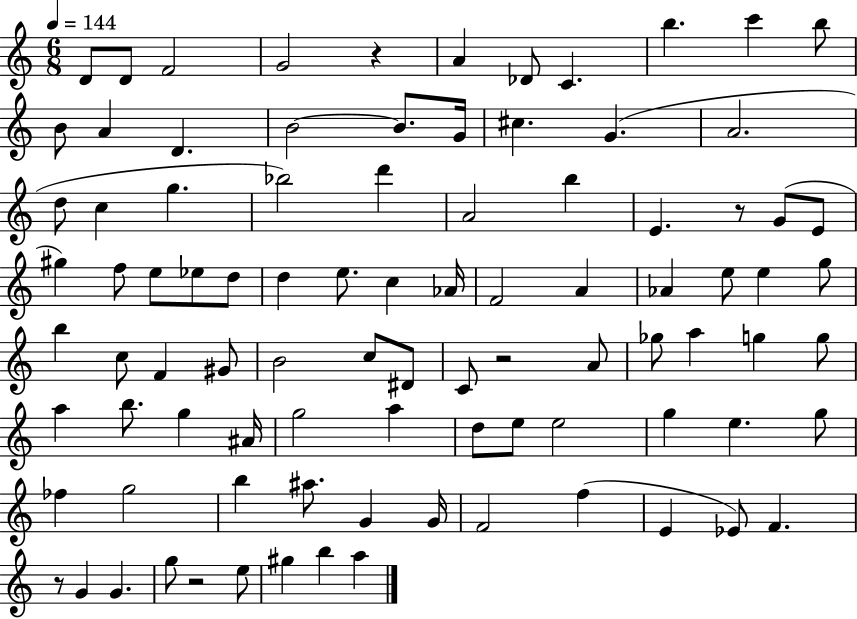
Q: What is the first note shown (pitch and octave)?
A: D4